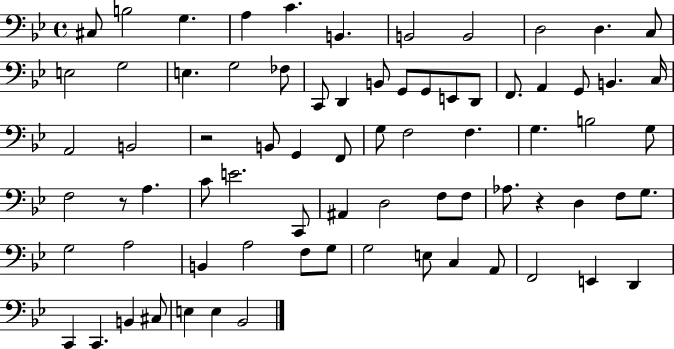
{
  \clef bass
  \time 4/4
  \defaultTimeSignature
  \key bes \major
  cis8 b2 g4. | a4 c'4. b,4. | b,2 b,2 | d2 d4. c8 | \break e2 g2 | e4. g2 fes8 | c,8 d,4 b,8 g,8 g,8 e,8 d,8 | f,8. a,4 g,8 b,4. c16 | \break a,2 b,2 | r2 b,8 g,4 f,8 | g8 f2 f4. | g4. b2 g8 | \break f2 r8 a4. | c'8 e'2. c,8 | ais,4 d2 f8 f8 | aes8. r4 d4 f8 g8. | \break g2 a2 | b,4 a2 f8 g8 | g2 e8 c4 a,8 | f,2 e,4 d,4 | \break c,4 c,4. b,4 cis8 | e4 e4 bes,2 | \bar "|."
}